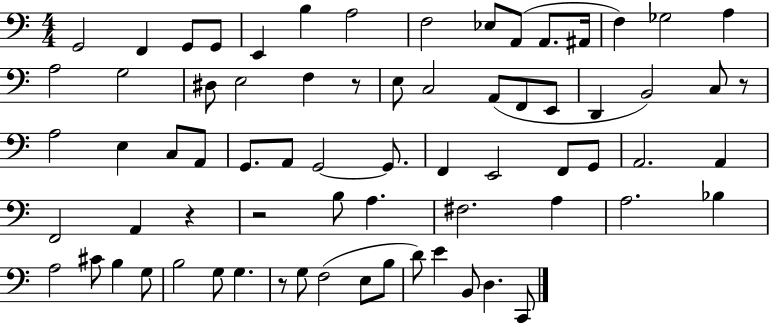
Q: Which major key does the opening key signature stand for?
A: C major